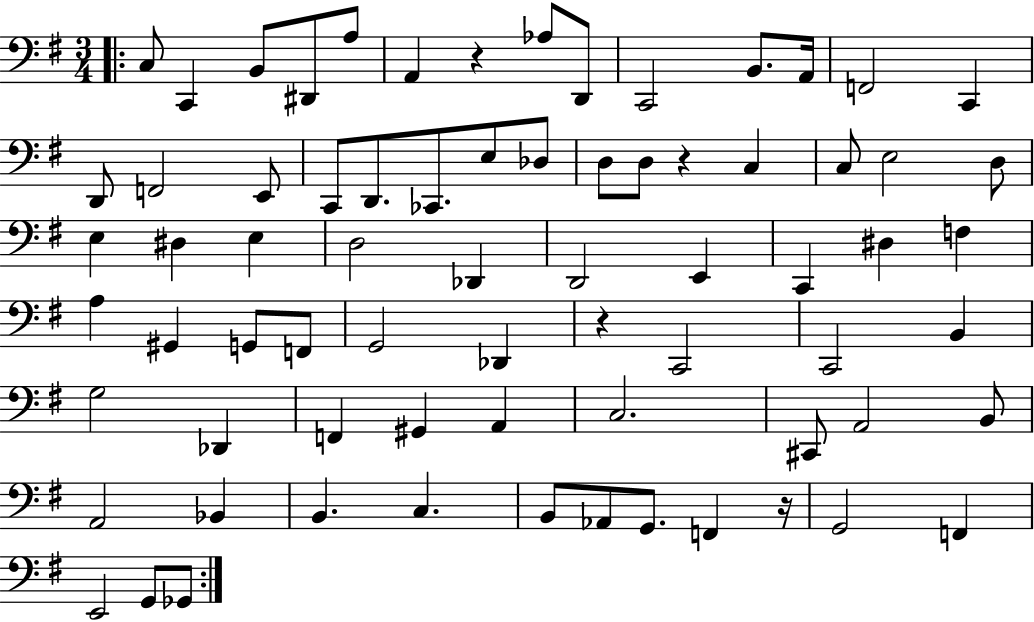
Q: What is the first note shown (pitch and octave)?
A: C3